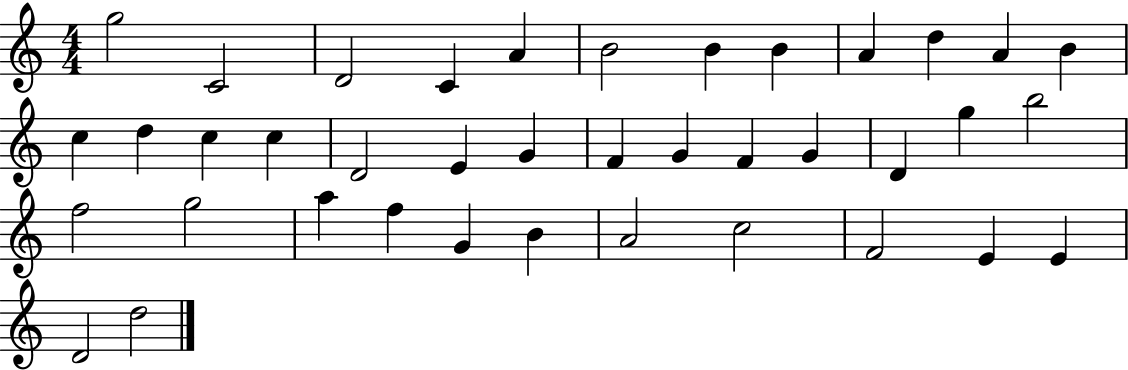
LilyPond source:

{
  \clef treble
  \numericTimeSignature
  \time 4/4
  \key c \major
  g''2 c'2 | d'2 c'4 a'4 | b'2 b'4 b'4 | a'4 d''4 a'4 b'4 | \break c''4 d''4 c''4 c''4 | d'2 e'4 g'4 | f'4 g'4 f'4 g'4 | d'4 g''4 b''2 | \break f''2 g''2 | a''4 f''4 g'4 b'4 | a'2 c''2 | f'2 e'4 e'4 | \break d'2 d''2 | \bar "|."
}